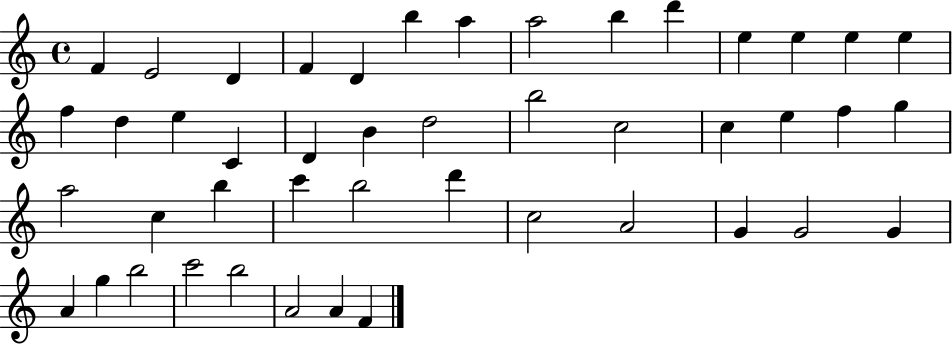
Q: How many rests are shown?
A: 0